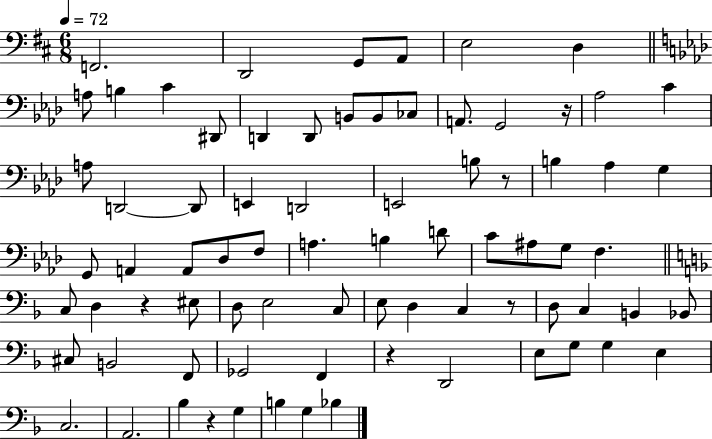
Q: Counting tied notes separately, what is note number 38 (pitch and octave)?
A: C4